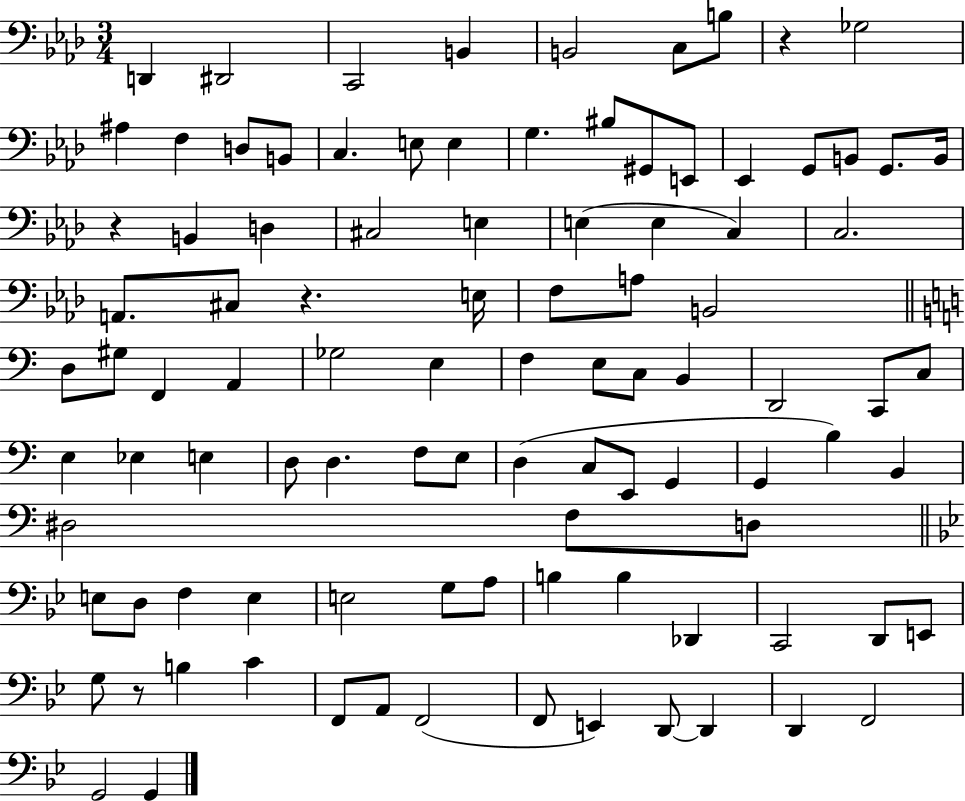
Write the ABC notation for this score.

X:1
T:
M:3/4
L:1/8
K:Ab clef=bass
=D,,2 ^D,,4 | C,,4 =B,,2 | =B,,4 C, =B, | z2 _G,4 |
^A,2 F,2 =D, =B,, | C,3 =E, =E,2 | G,3 ^B, ^G,, =E,, | E,,2 G,, =B,, G,,3/2 =B,,/2 |
z2 =B,,2 =D,2 | ^C,4 =E,2 | (=E,2 =E,2 C,2) | C,6 |
=A,,3/2 ^C, z3 =E,/2 | F, =A, =B,,4 ||
K:C clef=bass
D, ^G, F,,2 A,,2 | _G,4 E,2 | F,2 E, C, B,,2 | D,,4 C,, C, |
E,2 _E,2 =E,2 | D, D,3 F, E, | (D,2 C, E,, G,,2 | G,,2 B,2) B,,2 |
^D,4 F, =D, ||
K:Bb clef=bass
=E, D, F,2 =E,2 | =E,4 G, A, | =B,2 =B,2 _D,,2 | C,,4 D,, =E,, |
G, z =B,2 C2 | F,, A,, (F,,4 | F,, =E,,2) D,,- D,,2 | D,,2 F,,4 |
G,,4 G,,2 |]